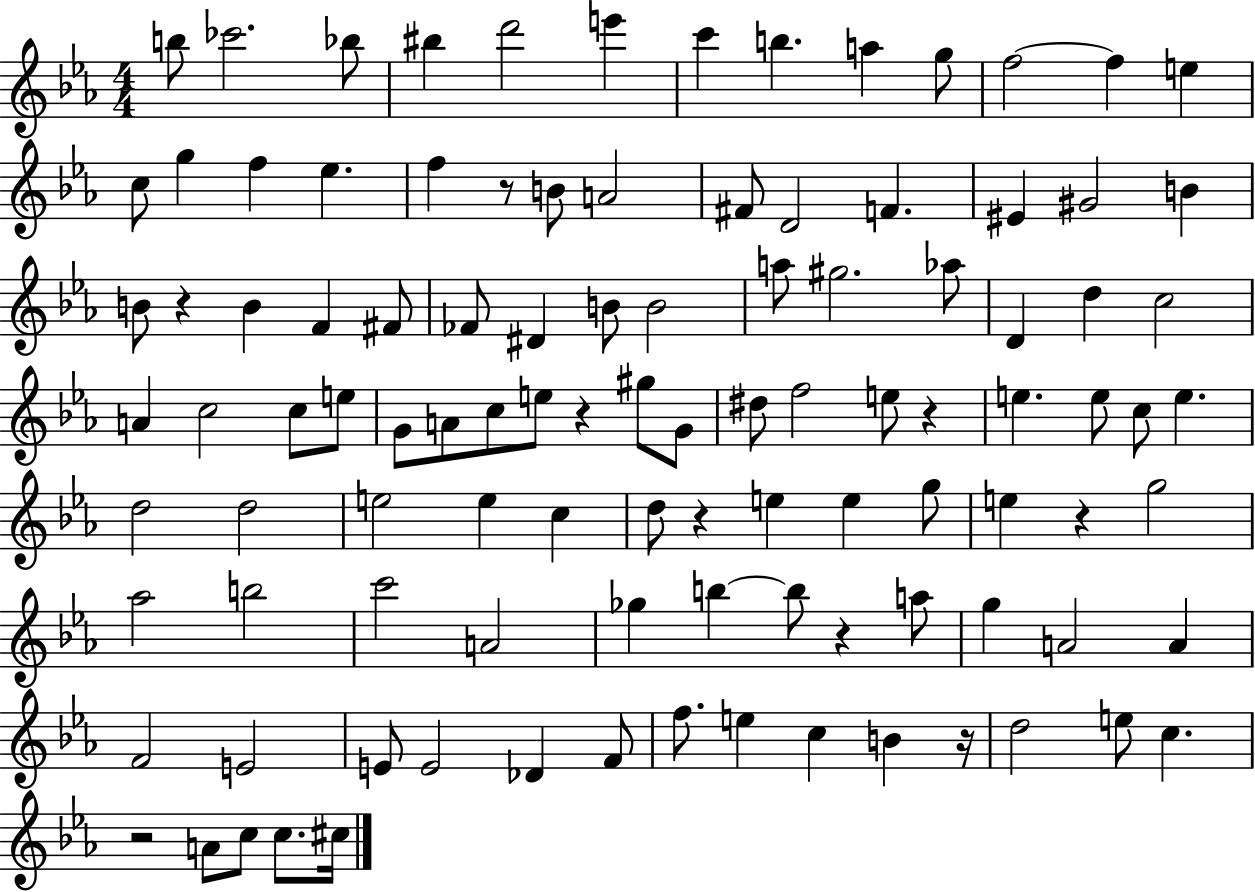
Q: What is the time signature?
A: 4/4